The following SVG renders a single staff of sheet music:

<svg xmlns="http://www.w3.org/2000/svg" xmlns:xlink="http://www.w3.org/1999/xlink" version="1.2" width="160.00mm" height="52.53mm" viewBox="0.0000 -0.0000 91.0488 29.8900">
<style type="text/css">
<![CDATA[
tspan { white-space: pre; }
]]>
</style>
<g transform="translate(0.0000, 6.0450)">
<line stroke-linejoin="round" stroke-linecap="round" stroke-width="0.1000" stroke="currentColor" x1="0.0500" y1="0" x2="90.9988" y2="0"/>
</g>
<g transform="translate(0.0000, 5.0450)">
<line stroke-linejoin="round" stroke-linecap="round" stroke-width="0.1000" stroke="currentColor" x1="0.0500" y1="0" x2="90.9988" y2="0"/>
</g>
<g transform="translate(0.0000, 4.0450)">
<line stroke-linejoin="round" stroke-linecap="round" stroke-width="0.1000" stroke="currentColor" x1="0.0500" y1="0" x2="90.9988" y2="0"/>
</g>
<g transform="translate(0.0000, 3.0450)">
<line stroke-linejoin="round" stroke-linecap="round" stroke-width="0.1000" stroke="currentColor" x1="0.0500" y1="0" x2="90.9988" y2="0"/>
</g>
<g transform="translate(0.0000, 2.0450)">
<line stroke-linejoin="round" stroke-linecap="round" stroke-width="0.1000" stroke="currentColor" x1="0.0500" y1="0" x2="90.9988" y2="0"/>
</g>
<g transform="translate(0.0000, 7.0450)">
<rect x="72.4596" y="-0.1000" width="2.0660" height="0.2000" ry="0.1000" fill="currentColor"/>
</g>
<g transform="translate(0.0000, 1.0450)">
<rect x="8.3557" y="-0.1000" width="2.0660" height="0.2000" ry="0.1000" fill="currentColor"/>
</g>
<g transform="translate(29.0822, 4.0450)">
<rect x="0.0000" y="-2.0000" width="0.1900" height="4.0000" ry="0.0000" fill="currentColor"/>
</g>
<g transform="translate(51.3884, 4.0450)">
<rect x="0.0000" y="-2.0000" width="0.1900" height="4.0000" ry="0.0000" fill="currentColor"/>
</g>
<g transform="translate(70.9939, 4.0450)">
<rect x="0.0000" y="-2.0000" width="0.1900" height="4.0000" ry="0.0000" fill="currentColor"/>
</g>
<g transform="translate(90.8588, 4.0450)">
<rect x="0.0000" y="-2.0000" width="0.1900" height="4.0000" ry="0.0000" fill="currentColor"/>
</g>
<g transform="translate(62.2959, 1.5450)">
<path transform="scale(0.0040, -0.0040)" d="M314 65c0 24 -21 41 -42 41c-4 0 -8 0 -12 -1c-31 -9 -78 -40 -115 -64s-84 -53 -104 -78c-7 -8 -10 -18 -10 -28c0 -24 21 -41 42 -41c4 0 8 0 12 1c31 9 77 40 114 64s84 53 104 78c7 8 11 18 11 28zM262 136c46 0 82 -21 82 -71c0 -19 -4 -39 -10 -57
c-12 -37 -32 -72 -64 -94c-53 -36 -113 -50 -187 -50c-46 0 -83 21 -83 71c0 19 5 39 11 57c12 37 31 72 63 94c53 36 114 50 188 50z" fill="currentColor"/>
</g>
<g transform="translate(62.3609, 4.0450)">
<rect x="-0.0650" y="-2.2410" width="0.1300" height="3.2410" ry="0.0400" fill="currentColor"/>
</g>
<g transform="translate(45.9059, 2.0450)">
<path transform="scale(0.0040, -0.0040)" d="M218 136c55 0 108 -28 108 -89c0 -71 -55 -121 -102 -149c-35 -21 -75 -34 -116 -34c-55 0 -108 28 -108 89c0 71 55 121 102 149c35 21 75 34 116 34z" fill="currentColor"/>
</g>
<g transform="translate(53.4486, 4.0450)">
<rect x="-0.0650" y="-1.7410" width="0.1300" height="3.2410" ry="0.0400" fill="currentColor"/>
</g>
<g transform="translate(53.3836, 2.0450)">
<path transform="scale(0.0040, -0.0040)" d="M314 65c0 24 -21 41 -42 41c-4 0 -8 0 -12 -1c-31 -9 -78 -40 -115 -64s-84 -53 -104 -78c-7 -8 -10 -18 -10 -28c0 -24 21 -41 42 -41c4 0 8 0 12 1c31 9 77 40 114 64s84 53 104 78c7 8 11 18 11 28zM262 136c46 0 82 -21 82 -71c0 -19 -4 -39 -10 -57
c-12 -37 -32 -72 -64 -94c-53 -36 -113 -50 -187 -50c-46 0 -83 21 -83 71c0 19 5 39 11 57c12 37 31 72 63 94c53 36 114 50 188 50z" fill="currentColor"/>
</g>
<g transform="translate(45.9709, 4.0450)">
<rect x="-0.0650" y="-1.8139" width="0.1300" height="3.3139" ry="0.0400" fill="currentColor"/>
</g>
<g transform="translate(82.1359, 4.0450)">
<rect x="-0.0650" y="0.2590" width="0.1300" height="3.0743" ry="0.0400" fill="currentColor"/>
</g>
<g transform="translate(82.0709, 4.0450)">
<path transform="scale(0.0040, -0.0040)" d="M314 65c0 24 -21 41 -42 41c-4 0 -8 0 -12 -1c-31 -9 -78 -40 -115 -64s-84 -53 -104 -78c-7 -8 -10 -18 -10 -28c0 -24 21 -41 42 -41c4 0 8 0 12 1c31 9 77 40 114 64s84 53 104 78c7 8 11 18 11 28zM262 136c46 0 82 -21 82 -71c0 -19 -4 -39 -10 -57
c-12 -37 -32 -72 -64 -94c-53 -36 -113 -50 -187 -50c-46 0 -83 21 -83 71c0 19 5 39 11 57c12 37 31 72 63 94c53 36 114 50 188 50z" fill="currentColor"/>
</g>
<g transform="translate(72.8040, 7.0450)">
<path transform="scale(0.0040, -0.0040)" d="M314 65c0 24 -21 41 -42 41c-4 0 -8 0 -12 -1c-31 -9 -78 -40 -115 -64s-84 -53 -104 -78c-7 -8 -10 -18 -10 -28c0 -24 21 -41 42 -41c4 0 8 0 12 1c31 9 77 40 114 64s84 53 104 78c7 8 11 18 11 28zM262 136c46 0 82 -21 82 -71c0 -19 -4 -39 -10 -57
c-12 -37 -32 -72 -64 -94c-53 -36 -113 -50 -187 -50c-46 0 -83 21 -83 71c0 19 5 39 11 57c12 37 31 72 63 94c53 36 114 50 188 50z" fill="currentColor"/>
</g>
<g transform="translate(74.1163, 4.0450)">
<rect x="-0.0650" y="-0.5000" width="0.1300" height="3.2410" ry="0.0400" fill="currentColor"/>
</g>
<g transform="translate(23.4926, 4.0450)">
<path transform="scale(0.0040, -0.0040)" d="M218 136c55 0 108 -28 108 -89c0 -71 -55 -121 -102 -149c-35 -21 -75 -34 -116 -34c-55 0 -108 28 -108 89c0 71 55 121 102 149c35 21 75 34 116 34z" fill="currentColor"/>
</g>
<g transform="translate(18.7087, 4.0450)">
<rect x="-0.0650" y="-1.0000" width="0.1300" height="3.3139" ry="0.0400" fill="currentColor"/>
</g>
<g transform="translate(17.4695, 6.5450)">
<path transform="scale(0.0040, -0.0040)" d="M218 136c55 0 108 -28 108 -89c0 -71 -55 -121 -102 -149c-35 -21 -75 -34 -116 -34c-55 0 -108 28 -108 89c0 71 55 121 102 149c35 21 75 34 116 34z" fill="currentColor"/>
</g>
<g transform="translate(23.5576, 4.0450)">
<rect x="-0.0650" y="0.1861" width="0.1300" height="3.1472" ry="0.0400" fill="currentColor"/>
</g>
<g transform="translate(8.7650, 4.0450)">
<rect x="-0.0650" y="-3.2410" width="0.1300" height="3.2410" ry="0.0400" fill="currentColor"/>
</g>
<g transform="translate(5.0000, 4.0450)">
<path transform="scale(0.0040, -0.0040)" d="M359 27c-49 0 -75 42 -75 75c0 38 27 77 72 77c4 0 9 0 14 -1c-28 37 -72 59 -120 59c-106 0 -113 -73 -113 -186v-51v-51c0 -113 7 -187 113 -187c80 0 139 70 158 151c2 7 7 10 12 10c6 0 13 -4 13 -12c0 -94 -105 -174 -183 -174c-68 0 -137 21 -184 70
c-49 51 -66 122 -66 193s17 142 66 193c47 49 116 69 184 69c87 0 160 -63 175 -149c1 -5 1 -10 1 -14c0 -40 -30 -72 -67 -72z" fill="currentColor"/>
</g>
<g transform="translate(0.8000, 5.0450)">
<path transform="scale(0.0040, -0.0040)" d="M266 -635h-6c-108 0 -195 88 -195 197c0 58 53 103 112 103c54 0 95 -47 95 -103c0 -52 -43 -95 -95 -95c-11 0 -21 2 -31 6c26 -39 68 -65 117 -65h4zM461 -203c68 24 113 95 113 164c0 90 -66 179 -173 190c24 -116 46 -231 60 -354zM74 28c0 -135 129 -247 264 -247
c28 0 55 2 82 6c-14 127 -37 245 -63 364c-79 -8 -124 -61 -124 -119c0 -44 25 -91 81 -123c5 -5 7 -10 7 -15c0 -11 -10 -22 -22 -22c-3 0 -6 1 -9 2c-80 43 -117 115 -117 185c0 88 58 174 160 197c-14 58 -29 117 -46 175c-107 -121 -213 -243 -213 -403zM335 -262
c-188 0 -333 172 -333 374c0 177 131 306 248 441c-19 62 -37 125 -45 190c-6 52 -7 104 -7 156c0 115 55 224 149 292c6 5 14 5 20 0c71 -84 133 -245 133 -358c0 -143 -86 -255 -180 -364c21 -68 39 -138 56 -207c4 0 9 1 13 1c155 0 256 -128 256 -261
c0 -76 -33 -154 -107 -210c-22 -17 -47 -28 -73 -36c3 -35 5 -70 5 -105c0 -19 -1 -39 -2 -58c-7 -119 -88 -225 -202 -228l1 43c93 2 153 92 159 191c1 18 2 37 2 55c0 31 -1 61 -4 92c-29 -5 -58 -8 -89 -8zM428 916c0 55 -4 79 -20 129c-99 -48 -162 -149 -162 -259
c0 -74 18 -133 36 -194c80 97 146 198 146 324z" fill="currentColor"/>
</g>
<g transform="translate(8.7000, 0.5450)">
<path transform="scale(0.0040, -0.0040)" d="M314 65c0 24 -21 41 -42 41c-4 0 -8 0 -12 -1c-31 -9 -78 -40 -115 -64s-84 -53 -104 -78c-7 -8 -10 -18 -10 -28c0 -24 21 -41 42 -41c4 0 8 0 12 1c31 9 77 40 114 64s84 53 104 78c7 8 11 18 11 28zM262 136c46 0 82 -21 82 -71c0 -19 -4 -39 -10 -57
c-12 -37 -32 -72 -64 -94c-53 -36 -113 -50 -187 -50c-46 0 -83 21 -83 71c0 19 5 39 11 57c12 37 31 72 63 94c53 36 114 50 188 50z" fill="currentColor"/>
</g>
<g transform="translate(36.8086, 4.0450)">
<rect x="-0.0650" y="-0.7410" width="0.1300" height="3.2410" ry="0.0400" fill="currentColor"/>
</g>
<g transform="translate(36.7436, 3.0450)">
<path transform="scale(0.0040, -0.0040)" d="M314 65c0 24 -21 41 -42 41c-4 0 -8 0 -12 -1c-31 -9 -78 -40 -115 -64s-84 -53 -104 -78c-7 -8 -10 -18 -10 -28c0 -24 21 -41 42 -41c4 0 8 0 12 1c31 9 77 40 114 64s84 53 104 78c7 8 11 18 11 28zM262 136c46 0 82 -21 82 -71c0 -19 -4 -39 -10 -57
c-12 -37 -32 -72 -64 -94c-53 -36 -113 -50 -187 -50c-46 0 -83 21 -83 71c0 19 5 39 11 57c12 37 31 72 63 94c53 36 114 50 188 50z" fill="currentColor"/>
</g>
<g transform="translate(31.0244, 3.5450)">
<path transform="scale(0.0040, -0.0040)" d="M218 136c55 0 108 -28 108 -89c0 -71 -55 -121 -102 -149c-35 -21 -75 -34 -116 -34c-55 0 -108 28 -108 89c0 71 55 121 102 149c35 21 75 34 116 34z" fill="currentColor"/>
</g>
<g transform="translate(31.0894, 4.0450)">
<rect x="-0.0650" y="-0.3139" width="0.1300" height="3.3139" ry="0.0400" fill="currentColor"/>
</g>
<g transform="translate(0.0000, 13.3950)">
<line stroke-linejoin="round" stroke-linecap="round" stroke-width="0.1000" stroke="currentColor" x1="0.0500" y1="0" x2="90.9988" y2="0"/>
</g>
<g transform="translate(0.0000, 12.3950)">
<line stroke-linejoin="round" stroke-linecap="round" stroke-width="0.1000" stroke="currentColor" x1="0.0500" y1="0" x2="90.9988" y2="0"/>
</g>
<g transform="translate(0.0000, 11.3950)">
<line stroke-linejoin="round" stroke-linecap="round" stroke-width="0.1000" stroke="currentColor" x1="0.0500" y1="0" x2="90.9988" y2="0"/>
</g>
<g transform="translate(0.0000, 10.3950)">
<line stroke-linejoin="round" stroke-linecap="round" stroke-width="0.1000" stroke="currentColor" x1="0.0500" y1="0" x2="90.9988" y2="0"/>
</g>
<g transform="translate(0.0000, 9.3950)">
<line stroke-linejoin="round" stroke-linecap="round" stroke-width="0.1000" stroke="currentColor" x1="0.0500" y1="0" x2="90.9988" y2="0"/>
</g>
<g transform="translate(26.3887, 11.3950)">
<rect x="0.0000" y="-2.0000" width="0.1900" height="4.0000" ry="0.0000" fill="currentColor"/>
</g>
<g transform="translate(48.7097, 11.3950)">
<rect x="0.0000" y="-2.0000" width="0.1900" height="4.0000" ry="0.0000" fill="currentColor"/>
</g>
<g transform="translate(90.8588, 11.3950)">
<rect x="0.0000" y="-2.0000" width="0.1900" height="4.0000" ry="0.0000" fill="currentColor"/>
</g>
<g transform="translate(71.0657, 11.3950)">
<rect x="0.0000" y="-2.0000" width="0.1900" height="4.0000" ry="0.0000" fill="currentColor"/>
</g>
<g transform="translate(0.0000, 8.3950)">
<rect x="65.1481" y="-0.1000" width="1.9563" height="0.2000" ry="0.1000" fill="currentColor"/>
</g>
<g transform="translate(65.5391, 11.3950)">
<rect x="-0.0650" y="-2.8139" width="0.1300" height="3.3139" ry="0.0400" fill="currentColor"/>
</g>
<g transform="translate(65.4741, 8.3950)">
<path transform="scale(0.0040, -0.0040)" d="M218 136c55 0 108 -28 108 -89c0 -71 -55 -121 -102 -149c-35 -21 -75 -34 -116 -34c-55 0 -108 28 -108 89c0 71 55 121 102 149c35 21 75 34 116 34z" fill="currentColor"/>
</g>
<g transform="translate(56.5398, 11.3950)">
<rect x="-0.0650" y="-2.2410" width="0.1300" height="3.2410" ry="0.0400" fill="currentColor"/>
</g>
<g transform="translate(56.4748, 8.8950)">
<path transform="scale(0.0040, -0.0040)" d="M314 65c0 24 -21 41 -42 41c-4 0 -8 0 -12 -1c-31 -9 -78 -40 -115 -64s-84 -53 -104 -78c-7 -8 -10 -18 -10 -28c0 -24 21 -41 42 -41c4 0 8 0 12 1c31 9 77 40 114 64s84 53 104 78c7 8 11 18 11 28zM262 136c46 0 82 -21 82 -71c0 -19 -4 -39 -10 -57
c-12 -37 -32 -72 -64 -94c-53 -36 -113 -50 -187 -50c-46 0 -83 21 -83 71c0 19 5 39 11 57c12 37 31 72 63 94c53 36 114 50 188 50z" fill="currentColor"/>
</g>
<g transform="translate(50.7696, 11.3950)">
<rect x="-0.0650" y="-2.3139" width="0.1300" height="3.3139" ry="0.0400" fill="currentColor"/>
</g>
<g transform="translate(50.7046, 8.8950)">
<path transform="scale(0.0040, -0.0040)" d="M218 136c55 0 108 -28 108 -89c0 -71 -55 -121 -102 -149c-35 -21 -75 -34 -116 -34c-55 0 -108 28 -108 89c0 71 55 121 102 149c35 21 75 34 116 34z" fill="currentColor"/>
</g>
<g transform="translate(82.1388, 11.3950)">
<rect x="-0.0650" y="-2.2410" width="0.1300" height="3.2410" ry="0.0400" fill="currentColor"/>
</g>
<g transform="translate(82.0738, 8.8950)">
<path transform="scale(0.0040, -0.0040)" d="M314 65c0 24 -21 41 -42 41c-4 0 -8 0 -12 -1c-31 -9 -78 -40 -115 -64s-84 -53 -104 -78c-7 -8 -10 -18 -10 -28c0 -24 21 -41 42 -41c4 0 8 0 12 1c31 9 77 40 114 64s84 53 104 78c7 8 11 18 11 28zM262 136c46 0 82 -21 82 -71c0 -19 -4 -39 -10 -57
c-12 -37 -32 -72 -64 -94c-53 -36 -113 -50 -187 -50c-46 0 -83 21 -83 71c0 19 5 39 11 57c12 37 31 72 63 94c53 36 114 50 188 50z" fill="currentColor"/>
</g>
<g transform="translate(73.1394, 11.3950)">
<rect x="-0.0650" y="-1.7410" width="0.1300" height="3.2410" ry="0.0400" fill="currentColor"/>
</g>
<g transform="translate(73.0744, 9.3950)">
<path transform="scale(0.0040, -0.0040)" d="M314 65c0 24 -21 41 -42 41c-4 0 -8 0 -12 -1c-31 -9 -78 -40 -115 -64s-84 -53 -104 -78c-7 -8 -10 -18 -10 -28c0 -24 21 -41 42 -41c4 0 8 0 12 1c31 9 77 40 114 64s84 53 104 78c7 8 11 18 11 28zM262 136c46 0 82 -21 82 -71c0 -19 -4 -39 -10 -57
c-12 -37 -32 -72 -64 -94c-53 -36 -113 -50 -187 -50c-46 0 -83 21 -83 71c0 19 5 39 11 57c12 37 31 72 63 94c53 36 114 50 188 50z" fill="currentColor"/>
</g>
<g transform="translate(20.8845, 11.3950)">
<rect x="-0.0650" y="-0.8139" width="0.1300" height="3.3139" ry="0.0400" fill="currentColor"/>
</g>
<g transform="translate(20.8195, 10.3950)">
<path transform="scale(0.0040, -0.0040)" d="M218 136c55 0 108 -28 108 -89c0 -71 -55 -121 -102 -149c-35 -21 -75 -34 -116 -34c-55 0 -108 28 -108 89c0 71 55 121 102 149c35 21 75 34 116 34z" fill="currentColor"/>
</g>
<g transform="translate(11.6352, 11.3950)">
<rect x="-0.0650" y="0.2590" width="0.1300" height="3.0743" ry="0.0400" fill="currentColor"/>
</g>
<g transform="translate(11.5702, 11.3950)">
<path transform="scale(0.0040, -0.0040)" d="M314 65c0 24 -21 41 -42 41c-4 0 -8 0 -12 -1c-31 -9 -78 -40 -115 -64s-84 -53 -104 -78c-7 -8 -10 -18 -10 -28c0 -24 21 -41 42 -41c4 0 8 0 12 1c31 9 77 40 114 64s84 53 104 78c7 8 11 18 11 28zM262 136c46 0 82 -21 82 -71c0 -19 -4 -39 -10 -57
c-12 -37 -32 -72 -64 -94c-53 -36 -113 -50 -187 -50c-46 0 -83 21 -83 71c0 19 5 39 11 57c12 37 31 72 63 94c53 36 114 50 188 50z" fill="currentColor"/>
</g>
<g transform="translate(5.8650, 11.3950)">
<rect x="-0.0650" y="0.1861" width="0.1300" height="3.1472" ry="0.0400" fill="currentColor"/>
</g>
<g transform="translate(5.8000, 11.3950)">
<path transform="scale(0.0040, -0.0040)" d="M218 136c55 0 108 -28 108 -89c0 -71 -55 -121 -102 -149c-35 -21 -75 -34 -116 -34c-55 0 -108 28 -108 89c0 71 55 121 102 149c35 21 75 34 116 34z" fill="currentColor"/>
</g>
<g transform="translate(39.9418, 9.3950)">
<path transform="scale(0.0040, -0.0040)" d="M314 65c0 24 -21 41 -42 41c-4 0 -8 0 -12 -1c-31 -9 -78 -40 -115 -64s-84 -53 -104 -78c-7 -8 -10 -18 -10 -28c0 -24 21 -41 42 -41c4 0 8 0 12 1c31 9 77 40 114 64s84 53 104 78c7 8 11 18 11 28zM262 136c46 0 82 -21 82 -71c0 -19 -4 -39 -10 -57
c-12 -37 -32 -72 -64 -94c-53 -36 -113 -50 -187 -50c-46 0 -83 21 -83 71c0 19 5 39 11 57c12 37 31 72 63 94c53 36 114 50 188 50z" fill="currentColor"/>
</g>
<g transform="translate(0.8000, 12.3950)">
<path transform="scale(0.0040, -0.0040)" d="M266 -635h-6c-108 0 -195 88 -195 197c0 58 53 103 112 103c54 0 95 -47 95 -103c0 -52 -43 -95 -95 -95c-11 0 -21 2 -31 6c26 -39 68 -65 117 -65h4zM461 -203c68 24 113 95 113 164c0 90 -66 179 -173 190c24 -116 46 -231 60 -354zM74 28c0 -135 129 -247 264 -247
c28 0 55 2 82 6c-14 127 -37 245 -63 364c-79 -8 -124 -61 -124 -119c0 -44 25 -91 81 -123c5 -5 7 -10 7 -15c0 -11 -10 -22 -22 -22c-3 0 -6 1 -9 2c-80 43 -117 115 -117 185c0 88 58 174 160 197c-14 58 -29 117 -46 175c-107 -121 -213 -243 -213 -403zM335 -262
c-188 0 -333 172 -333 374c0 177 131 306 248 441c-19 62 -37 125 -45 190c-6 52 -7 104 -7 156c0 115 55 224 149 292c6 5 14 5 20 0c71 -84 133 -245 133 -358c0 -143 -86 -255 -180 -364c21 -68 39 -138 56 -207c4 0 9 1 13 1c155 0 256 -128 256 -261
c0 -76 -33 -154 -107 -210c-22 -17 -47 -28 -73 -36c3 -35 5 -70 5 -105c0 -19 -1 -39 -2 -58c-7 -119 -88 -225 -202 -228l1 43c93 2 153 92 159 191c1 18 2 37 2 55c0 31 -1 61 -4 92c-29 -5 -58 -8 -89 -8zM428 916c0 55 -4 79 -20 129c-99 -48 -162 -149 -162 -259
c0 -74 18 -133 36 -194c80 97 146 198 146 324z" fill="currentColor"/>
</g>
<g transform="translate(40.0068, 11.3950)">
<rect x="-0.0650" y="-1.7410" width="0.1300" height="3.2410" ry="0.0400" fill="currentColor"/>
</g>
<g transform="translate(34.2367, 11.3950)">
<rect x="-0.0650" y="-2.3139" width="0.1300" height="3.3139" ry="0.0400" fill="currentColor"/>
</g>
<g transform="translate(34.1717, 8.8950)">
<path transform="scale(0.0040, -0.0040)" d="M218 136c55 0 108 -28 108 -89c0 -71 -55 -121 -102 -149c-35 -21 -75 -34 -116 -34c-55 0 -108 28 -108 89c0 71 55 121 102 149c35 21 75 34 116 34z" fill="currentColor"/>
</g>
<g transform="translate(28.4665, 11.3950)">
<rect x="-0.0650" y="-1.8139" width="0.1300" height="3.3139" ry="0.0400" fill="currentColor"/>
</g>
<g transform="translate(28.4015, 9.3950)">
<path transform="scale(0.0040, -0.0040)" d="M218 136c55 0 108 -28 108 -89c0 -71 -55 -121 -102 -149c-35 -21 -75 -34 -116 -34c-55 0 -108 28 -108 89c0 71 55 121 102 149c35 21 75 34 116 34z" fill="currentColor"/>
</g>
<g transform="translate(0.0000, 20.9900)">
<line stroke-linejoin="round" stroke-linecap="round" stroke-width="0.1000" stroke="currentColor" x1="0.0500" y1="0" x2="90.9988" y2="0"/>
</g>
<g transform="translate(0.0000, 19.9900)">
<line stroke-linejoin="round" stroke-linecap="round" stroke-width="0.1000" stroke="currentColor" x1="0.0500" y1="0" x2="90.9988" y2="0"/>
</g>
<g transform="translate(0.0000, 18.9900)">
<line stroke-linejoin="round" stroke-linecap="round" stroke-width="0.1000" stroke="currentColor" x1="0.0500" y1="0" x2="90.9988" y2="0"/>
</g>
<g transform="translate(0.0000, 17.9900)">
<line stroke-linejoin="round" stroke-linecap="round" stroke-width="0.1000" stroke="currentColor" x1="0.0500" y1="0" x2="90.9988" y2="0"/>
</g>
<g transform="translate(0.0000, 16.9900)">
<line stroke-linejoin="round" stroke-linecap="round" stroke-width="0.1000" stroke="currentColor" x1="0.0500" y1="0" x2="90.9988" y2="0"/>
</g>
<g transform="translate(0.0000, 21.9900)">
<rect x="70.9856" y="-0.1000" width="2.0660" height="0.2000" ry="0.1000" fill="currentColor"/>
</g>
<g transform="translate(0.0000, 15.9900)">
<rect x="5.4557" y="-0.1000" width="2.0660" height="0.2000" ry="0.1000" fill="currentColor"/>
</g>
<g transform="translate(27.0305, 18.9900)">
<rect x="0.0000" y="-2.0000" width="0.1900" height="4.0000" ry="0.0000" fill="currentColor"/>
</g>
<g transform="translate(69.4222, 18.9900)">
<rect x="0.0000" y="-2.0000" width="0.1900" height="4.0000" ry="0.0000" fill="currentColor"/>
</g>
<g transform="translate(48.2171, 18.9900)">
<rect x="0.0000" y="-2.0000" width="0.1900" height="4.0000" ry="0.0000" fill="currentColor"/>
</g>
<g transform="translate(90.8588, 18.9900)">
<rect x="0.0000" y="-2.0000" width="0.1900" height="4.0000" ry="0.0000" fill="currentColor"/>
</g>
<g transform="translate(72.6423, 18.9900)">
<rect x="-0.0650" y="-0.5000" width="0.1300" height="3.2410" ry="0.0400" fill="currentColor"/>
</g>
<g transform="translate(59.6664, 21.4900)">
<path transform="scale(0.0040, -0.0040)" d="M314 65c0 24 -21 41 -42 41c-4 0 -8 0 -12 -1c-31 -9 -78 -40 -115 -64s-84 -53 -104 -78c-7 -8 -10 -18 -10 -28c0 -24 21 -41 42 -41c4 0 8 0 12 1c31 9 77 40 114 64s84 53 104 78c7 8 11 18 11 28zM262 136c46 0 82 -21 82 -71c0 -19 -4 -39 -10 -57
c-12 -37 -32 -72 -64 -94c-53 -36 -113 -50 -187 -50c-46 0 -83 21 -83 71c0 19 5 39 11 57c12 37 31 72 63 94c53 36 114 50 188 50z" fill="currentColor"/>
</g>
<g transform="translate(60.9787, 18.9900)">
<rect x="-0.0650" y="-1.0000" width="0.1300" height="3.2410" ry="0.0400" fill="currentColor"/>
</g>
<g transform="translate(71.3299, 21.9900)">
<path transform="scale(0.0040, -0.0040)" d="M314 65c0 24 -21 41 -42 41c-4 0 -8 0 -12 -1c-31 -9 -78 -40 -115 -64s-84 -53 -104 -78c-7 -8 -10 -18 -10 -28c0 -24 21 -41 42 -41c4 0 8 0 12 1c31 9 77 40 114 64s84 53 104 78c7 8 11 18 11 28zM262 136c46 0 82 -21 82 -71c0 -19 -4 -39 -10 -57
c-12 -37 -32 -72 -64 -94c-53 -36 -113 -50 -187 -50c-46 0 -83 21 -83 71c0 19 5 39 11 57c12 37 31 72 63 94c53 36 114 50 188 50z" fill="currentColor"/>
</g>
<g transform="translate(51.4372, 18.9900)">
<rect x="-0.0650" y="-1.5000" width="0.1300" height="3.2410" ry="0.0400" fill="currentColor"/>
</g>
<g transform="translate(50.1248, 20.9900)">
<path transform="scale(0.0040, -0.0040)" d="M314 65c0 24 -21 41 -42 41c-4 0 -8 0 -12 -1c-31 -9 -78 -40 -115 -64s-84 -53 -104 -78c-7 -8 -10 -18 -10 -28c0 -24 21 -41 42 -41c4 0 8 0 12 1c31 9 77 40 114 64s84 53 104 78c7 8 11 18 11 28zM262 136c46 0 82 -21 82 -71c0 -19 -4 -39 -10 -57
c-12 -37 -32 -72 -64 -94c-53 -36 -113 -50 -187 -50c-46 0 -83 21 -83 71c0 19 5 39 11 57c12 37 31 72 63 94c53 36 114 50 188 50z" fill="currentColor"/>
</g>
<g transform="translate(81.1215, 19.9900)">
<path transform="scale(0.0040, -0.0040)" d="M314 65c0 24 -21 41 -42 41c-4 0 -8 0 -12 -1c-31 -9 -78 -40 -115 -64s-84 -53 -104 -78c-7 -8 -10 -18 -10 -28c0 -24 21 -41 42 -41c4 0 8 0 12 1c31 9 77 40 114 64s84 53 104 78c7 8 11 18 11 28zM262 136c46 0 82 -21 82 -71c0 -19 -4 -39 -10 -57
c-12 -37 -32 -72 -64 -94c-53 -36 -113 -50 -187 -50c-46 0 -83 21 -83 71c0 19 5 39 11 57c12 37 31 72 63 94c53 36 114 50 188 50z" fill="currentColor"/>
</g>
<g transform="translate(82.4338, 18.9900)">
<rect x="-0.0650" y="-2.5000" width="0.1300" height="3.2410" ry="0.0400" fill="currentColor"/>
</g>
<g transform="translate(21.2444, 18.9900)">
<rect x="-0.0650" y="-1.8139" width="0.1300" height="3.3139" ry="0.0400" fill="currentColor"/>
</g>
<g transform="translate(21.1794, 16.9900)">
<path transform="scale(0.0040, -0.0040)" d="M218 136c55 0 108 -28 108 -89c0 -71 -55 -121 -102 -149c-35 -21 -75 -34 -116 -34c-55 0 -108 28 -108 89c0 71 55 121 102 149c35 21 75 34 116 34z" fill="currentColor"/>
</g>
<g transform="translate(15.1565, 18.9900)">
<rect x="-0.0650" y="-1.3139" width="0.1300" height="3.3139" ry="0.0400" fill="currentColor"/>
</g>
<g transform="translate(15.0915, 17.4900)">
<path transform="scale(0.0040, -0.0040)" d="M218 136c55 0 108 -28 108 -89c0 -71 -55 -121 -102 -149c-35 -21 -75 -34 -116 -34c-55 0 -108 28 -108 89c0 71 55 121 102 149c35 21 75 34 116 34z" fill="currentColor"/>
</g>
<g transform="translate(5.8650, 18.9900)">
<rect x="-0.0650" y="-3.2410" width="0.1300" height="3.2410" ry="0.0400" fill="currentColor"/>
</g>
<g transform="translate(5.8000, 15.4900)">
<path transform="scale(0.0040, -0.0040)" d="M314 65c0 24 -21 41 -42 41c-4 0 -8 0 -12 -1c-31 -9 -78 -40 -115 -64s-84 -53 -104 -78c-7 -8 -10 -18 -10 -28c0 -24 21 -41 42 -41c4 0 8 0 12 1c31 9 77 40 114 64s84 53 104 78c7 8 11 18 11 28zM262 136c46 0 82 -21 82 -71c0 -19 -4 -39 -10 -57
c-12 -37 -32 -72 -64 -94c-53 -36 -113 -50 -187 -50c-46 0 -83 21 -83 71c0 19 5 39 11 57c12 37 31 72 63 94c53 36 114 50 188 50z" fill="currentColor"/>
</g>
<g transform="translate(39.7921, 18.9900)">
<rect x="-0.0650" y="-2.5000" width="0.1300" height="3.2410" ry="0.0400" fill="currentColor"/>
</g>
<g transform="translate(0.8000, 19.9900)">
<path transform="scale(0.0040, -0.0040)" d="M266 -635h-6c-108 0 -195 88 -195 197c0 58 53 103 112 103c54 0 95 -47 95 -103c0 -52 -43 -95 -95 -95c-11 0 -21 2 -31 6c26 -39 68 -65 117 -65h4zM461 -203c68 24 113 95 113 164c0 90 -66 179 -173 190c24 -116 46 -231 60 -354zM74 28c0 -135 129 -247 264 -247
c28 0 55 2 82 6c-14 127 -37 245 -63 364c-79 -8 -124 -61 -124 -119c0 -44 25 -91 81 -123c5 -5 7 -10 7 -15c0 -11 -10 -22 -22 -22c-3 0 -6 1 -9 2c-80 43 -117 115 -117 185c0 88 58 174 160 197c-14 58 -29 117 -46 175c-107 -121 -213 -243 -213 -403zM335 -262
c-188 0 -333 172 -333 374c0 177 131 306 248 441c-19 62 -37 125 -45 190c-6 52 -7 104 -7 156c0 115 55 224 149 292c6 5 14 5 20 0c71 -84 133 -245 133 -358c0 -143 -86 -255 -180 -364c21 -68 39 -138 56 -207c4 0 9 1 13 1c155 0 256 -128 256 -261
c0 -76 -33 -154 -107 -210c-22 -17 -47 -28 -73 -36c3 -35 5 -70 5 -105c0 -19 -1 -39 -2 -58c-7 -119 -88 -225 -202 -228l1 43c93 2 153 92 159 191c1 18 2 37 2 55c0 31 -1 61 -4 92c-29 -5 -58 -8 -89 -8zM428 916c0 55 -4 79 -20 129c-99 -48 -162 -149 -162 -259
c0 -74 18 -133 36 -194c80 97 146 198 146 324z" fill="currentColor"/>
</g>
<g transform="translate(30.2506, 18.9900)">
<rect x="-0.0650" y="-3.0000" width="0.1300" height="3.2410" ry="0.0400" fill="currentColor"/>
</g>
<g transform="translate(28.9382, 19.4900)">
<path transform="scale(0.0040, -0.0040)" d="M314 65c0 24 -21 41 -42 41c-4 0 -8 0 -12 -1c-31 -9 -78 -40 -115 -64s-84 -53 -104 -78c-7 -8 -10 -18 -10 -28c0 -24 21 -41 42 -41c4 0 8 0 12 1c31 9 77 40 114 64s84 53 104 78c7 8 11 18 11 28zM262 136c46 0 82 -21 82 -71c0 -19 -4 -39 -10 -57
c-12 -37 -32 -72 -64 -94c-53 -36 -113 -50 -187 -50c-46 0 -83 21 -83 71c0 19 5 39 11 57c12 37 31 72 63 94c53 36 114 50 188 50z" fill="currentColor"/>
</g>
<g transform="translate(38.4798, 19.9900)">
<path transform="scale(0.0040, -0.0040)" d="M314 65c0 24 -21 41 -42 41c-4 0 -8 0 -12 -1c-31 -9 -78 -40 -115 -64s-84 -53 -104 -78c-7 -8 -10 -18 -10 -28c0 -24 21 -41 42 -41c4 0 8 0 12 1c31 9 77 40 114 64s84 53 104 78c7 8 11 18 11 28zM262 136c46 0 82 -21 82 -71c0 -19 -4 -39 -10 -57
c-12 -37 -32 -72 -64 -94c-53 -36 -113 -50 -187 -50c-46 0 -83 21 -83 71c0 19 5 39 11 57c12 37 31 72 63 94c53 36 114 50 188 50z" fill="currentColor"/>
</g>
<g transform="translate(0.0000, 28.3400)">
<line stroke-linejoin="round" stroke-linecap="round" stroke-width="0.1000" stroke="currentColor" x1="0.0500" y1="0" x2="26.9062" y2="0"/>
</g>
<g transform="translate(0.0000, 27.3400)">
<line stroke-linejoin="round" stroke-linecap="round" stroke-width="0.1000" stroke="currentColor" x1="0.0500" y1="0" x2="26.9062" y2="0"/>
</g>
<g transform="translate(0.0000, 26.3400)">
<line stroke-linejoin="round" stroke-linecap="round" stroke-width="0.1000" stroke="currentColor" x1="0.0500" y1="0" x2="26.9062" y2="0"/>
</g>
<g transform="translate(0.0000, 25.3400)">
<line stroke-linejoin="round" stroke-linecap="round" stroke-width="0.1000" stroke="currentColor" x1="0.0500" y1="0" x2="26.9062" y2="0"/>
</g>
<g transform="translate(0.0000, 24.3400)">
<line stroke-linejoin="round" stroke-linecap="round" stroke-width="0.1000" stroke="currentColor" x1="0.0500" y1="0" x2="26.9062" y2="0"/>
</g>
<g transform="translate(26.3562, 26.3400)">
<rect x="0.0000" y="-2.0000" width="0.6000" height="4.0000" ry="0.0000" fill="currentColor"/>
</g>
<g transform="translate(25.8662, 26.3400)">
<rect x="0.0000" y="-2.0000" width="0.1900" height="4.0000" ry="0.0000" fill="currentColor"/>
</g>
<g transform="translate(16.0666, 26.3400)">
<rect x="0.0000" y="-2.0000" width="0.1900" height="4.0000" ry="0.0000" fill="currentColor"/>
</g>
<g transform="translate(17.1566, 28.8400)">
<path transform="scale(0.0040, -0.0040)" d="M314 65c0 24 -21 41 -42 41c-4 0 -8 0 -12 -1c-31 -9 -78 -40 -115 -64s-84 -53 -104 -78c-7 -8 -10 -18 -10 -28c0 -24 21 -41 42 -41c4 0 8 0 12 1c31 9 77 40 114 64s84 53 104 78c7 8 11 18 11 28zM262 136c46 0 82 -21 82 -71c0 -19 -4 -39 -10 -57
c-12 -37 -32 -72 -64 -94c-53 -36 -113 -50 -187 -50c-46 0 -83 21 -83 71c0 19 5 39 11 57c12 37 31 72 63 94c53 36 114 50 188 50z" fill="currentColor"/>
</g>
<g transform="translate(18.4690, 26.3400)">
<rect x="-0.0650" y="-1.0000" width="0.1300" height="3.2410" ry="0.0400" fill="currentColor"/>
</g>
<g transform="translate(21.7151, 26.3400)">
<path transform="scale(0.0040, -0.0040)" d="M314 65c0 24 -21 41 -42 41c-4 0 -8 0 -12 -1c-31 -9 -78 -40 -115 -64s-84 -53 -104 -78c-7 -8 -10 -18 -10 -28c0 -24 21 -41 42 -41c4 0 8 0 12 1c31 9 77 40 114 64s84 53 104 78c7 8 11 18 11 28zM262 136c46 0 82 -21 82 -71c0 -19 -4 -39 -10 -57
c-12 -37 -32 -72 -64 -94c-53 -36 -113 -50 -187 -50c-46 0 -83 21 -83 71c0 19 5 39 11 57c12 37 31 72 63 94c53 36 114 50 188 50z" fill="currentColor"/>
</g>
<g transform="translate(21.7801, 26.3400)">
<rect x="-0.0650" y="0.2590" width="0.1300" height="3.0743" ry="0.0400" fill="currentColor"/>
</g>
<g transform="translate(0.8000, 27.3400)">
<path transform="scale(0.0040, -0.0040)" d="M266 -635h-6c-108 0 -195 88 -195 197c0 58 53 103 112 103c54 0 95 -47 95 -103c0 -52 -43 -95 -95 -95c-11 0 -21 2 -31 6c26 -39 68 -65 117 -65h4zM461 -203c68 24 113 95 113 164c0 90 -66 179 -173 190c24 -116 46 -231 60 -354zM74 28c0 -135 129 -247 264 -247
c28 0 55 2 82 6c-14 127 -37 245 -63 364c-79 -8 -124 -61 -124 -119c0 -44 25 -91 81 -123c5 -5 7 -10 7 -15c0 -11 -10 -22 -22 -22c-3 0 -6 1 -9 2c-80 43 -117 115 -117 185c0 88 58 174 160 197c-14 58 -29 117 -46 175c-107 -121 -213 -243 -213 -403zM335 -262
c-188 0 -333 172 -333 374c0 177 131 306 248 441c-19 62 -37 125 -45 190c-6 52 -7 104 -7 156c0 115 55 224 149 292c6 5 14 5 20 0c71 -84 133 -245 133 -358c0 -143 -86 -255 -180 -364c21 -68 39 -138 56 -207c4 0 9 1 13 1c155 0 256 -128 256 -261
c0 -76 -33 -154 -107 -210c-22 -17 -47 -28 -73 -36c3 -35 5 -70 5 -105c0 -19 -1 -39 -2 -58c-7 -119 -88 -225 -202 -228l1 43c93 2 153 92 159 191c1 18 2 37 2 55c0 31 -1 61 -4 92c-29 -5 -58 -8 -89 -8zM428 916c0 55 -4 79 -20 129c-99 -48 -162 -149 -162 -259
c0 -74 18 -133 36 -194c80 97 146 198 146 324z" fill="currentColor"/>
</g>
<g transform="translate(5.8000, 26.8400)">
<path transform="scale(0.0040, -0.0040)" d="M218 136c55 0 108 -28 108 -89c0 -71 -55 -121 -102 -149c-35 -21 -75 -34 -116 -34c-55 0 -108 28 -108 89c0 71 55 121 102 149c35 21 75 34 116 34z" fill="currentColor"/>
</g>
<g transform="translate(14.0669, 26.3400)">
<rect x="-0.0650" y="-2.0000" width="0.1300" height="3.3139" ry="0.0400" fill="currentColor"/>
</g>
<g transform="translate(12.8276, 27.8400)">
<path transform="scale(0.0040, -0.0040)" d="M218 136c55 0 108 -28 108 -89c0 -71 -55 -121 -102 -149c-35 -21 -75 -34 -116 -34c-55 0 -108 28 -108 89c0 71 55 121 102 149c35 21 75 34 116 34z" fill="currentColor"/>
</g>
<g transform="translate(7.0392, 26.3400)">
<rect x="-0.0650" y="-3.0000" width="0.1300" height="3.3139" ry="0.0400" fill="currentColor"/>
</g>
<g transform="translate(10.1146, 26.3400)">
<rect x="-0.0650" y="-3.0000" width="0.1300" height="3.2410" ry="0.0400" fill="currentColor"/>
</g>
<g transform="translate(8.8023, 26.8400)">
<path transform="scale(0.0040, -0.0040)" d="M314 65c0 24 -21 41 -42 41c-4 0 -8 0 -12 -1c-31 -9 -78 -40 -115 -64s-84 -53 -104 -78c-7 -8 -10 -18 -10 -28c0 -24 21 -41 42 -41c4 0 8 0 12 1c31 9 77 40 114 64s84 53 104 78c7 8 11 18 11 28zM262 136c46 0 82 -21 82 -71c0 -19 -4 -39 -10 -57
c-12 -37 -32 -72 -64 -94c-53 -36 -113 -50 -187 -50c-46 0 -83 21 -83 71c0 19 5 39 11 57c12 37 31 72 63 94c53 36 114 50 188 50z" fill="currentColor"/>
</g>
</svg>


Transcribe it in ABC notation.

X:1
T:
M:C
L:1/8
K:C
b4 D2 B2 | c2 d4 f2 | f4 g4 | C4 B4 |
B2 B4 d2 | f2 g2 f4 | g2 g4 a2 | f4 g4 |
b4 e2 f2 | A4 G4 | E4 D4 | C4 G4 |
A2 A4 F2 | D4 B4 |]